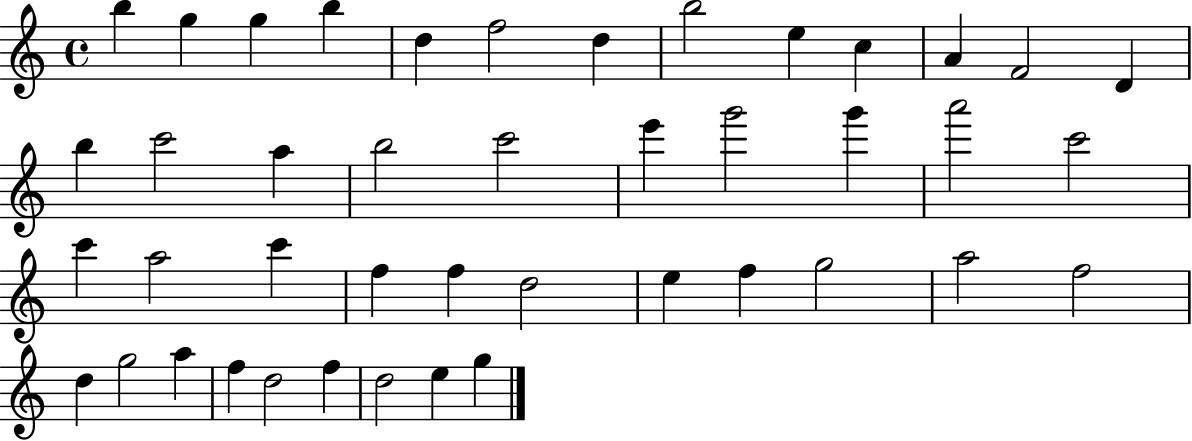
X:1
T:
M:C
L:1/8
K:C
b2 g2 g2 b2 | d2 f4 d2 | b4 e2 c2 | A2 F4 D2 |
b2 c'4 a2 | b4 c'4 | e'2 g'4 g'2 | a'4 c'4 |
c'2 a4 c'2 | f2 f2 d4 | e2 f2 g4 | a4 f4 |
d2 g4 a2 | f2 d4 f2 | d4 e2 g2 |]